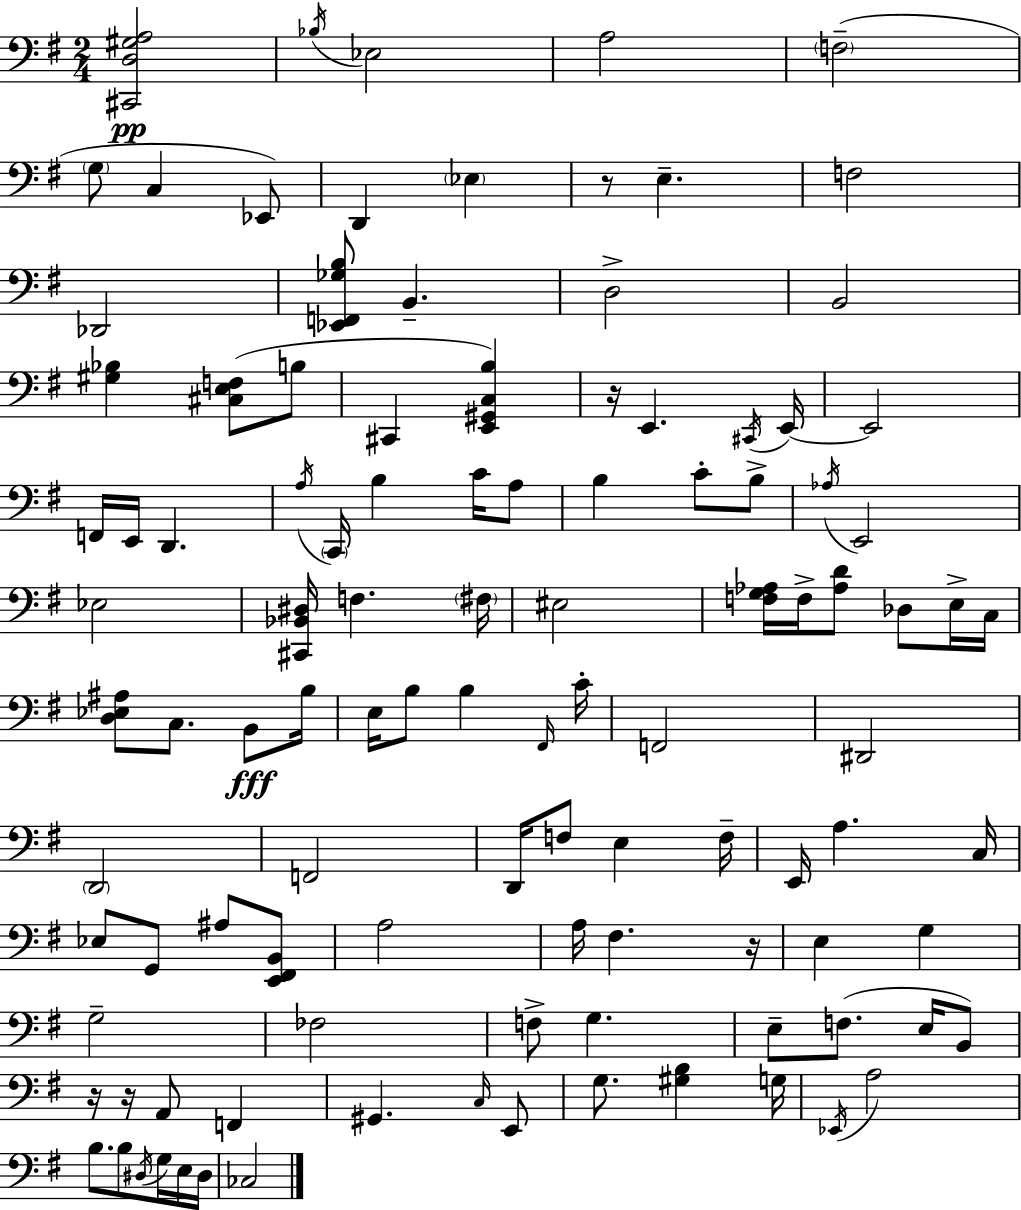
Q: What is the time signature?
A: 2/4